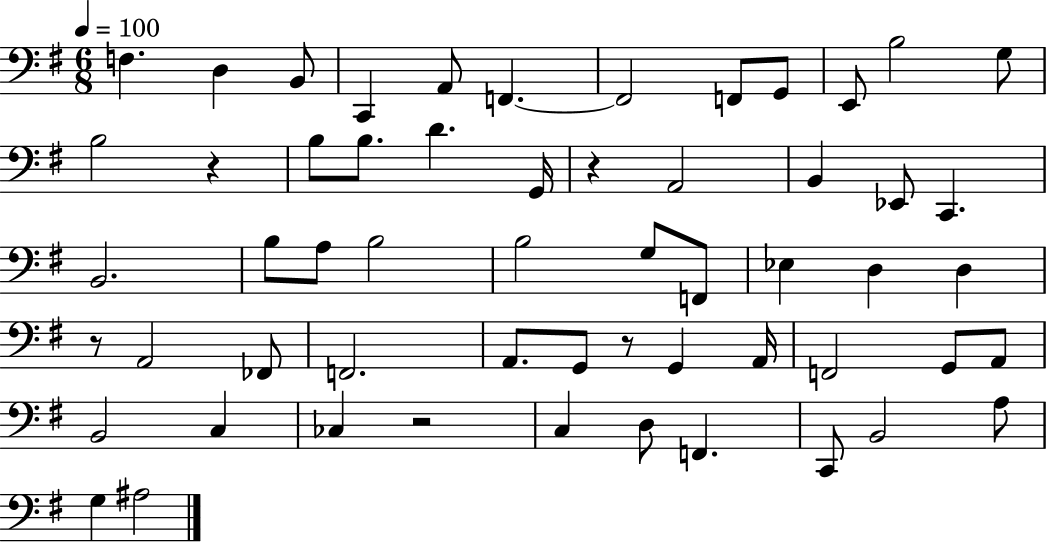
{
  \clef bass
  \numericTimeSignature
  \time 6/8
  \key g \major
  \tempo 4 = 100
  f4. d4 b,8 | c,4 a,8 f,4.~ | f,2 f,8 g,8 | e,8 b2 g8 | \break b2 r4 | b8 b8. d'4. g,16 | r4 a,2 | b,4 ees,8 c,4. | \break b,2. | b8 a8 b2 | b2 g8 f,8 | ees4 d4 d4 | \break r8 a,2 fes,8 | f,2. | a,8. g,8 r8 g,4 a,16 | f,2 g,8 a,8 | \break b,2 c4 | ces4 r2 | c4 d8 f,4. | c,8 b,2 a8 | \break g4 ais2 | \bar "|."
}